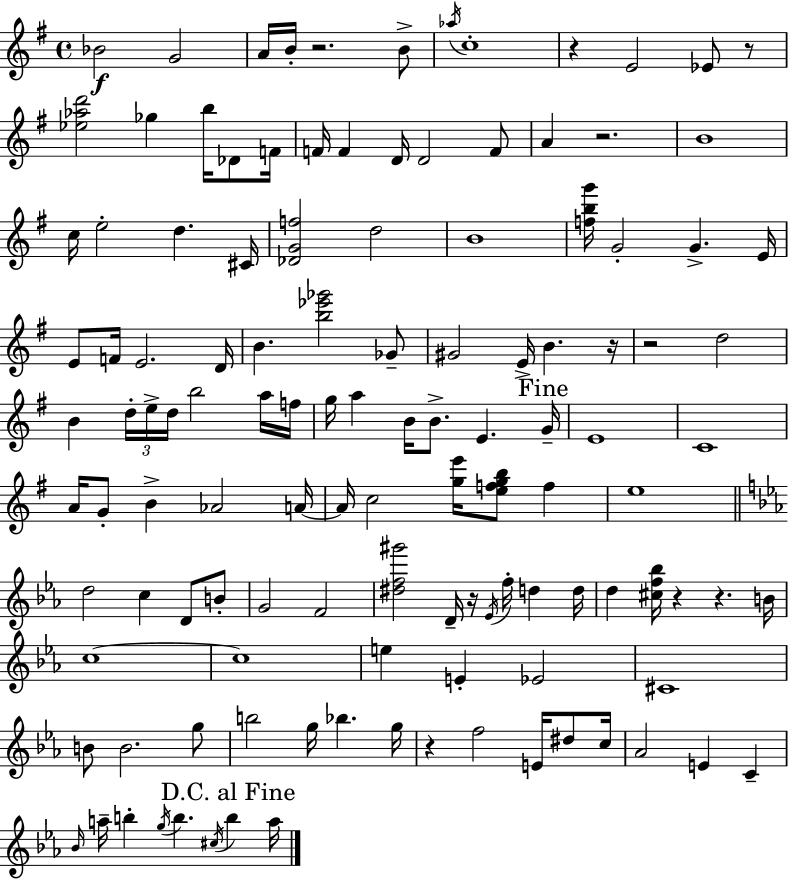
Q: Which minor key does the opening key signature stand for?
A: E minor